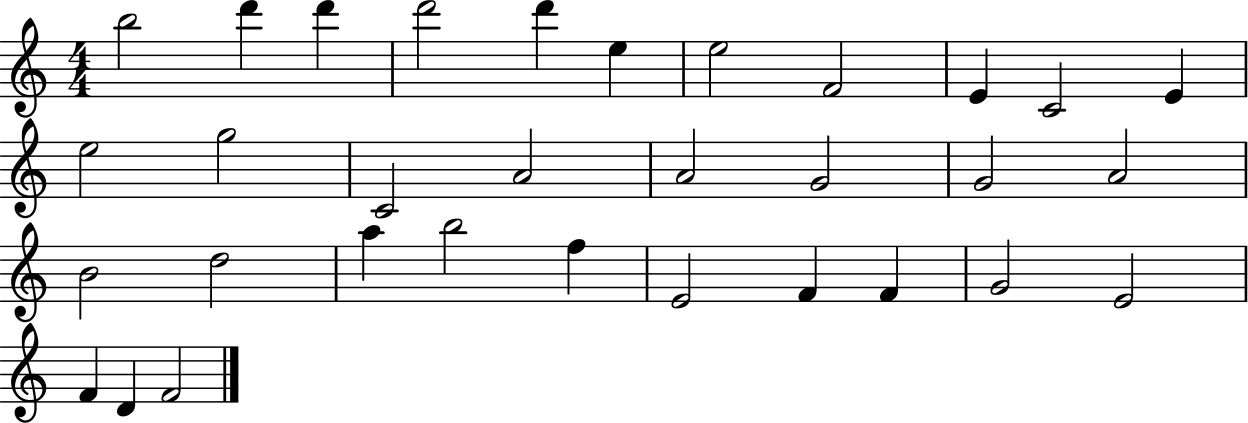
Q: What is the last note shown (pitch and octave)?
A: F4